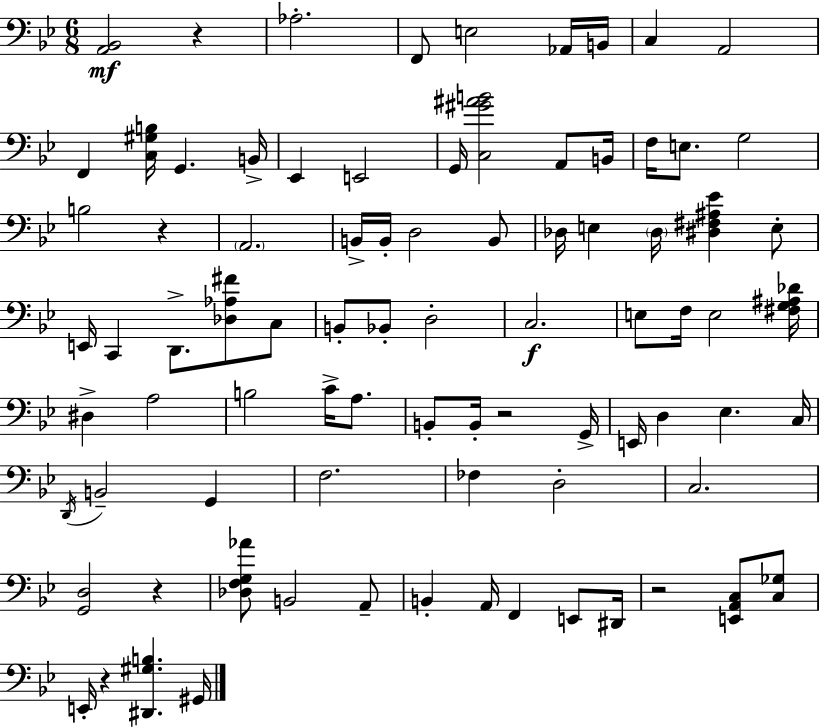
[A2,Bb2]/h R/q Ab3/h. F2/e E3/h Ab2/s B2/s C3/q A2/h F2/q [C3,G#3,B3]/s G2/q. B2/s Eb2/q E2/h G2/s [C3,G#4,A#4,B4]/h A2/e B2/s F3/s E3/e. G3/h B3/h R/q A2/h. B2/s B2/s D3/h B2/e Db3/s E3/q Db3/s [D#3,F#3,A#3,Eb4]/q E3/e E2/s C2/q D2/e. [Db3,Ab3,F#4]/e C3/e B2/e Bb2/e D3/h C3/h. E3/e F3/s E3/h [F#3,G3,A#3,Db4]/s D#3/q A3/h B3/h C4/s A3/e. B2/e B2/s R/h G2/s E2/s D3/q Eb3/q. C3/s {D2/s} B2/h G2/q F3/h. Fb3/q D3/h C3/h. [G2,D3]/h R/q [Db3,F3,G3,Ab4]/e B2/h A2/e B2/q A2/s F2/q E2/e D#2/s R/h [E2,A2,C3]/e [C3,Gb3]/e E2/s R/q [D#2,G#3,B3]/q. G#2/s